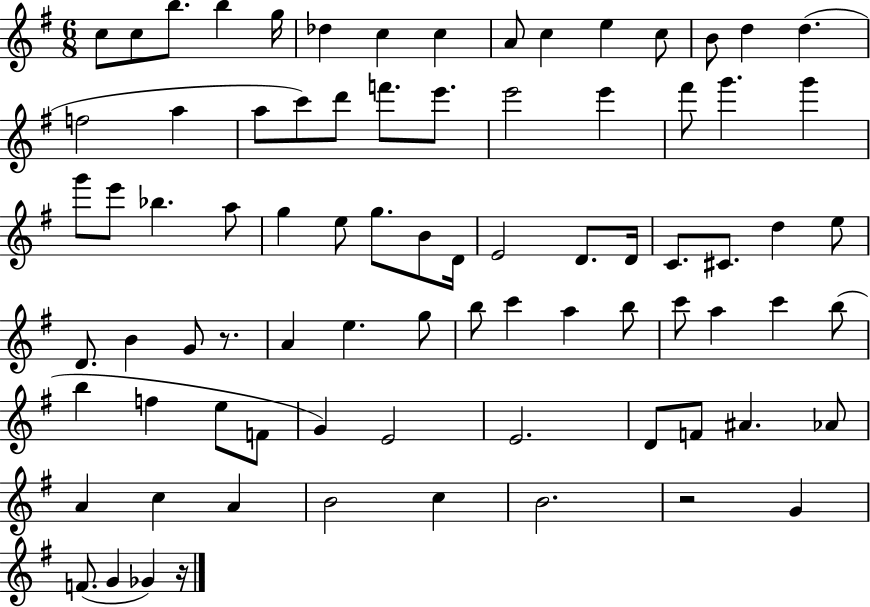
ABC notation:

X:1
T:
M:6/8
L:1/8
K:G
c c b3/2 b2 g/2 | _d2 c2 c2 | A c2 e2 c | B d2 (d3 |
=f4 a2 | a c') d' =f'3/2 e'3/2 | e'4 e'2 | f' g'3 g'2 |
g' e' _b3 a | g2 e g3/2 B D/2 | E4 D3/2 D/2 | C3/2 ^C3/2 d2 e |
D3/2 B2 G z3/2 | A2 e3 g | b c'2 a2 b | c' a2 c'2 (b |
b2 =f2 e =F | G2) E4 | E6 | D =F ^A3 _A |
A2 c2 A2 | B4 c2 | B6 | z4 G2 |
(=F3/2 G2 _G2) z/2 |]